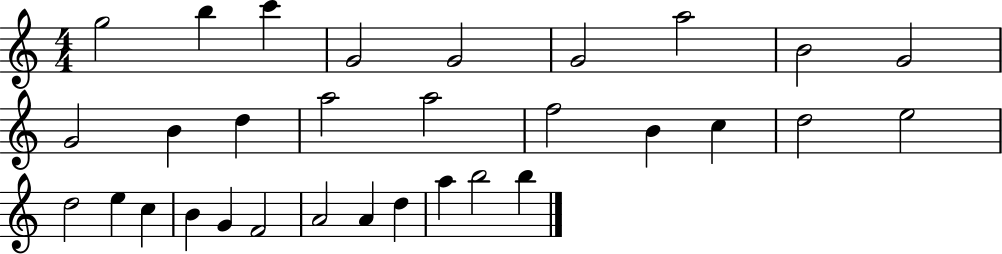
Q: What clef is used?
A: treble